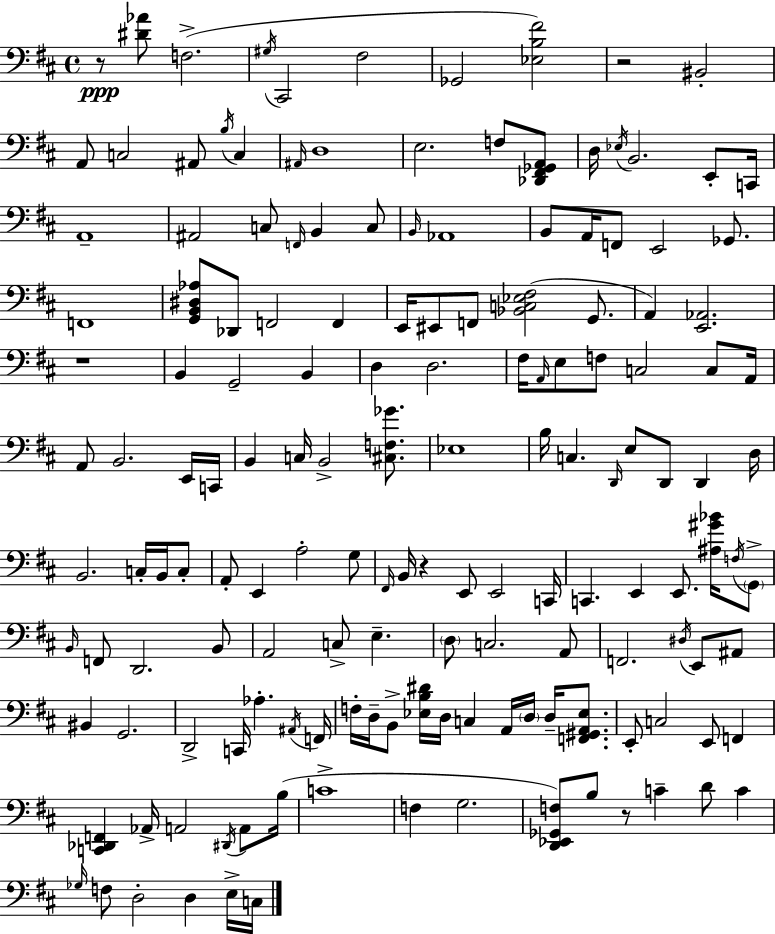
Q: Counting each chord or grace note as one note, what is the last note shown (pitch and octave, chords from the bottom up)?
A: C3